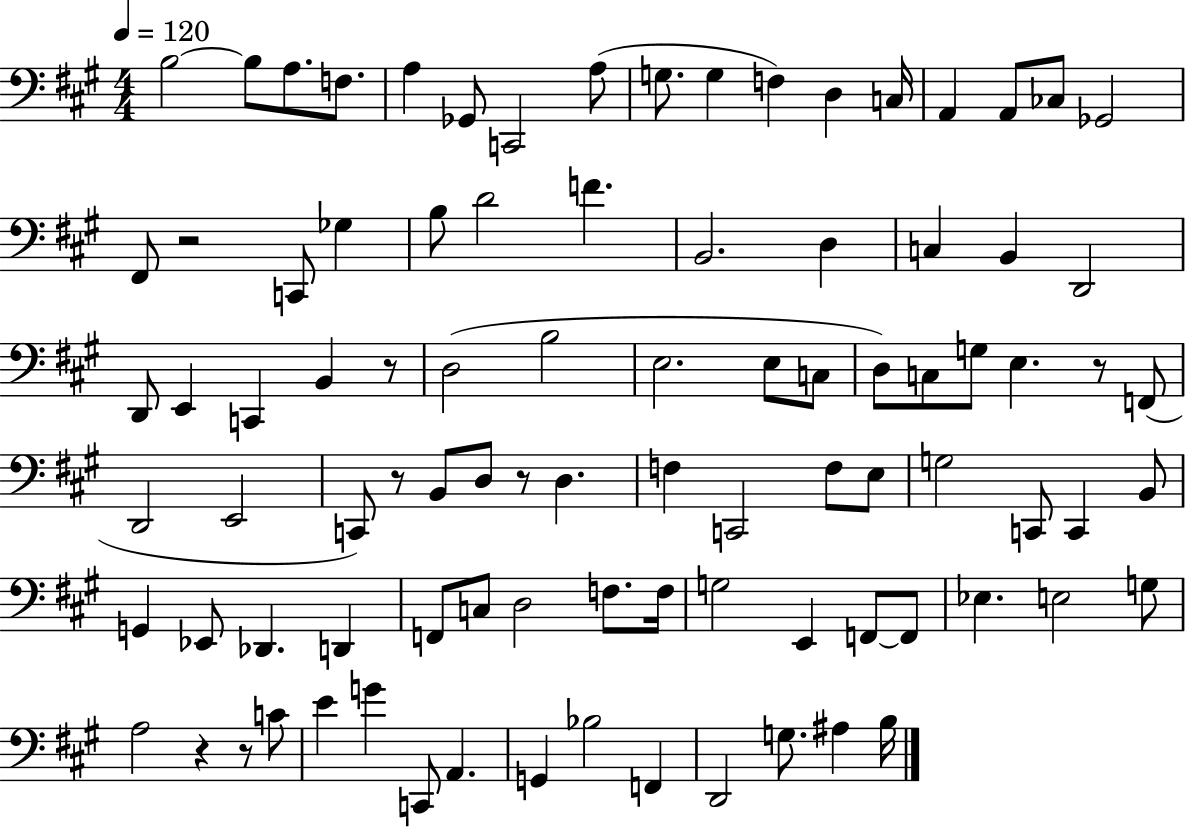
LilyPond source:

{
  \clef bass
  \numericTimeSignature
  \time 4/4
  \key a \major
  \tempo 4 = 120
  b2~ b8 a8. f8. | a4 ges,8 c,2 a8( | g8. g4 f4) d4 c16 | a,4 a,8 ces8 ges,2 | \break fis,8 r2 c,8 ges4 | b8 d'2 f'4. | b,2. d4 | c4 b,4 d,2 | \break d,8 e,4 c,4 b,4 r8 | d2( b2 | e2. e8 c8 | d8) c8 g8 e4. r8 f,8( | \break d,2 e,2 | c,8) r8 b,8 d8 r8 d4. | f4 c,2 f8 e8 | g2 c,8 c,4 b,8 | \break g,4 ees,8 des,4. d,4 | f,8 c8 d2 f8. f16 | g2 e,4 f,8~ f,8 | ees4. e2 g8 | \break a2 r4 r8 c'8 | e'4 g'4 c,8 a,4. | g,4 bes2 f,4 | d,2 g8. ais4 b16 | \break \bar "|."
}